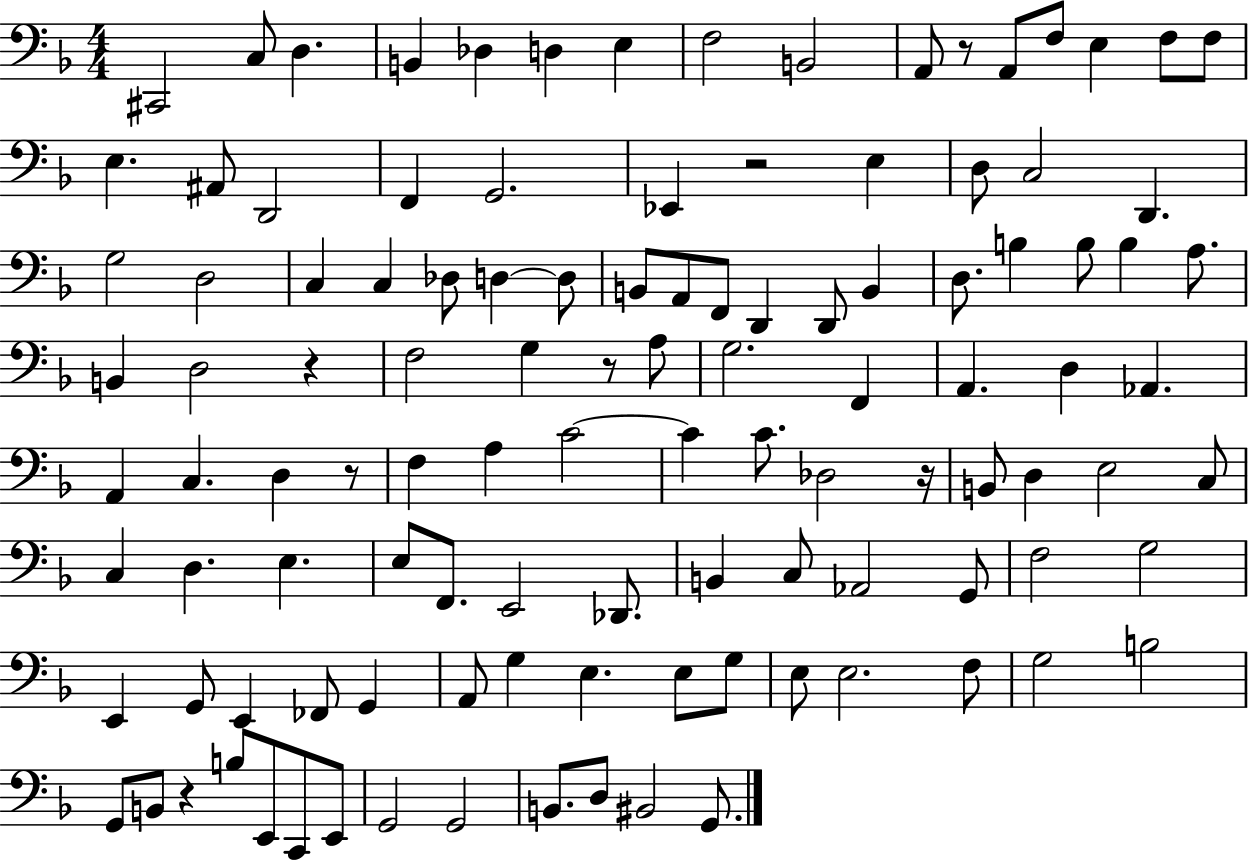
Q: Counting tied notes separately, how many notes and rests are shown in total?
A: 113